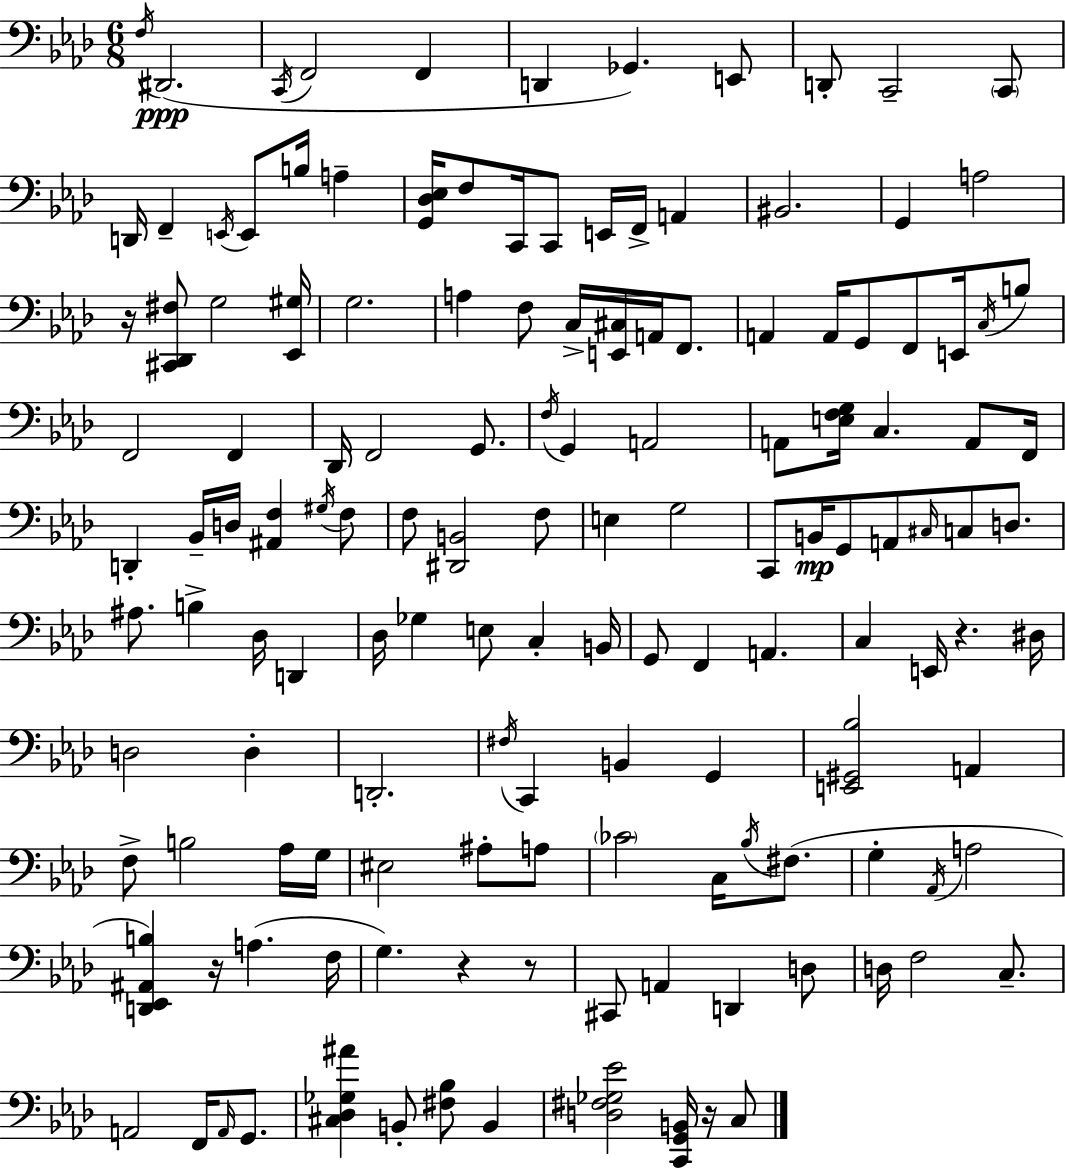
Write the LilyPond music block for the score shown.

{
  \clef bass
  \numericTimeSignature
  \time 6/8
  \key f \minor
  \acciaccatura { f16 }\ppp dis,2.( | \acciaccatura { c,16 } f,2 f,4 | d,4 ges,4.) e,8 | d,8-. c,2-- \parenthesize c,8 | \break d,16 f,4-- \acciaccatura { e,16 } e,8 b16 a4-- | <g, des ees>16 f8 c,16 c,8 e,16 f,16-> a,4 | bis,2. | g,4 a2 | \break r16 <cis, des, fis>8 g2 <ees, gis>16 | g2. | a4 f8 c16-> <e, cis>16 a,16 f,8. | a,4 a,16 g,8 f,8 e,16 \acciaccatura { c16 } b8 | \break f,2 f,4 | des,16 f,2 g,8. | \acciaccatura { f16 } g,4 a,2 | a,8 <e f g>16 c4. a,8 f,16 | \break d,4-. bes,16-- d16 <ais, f>4 \acciaccatura { gis16 } f8 | f8 <dis, b,>2 f8 | e4 g2 | c,8 b,16\mp g,8 a,8 \grace { cis16 } c8 d8. | \break ais8. b4-> des16 d,4 | des16 ges4 e8 c4-. b,16 | g,8 f,4 a,4. | c4 e,16 r4. dis16 | \break d2 d4-. | d,2.-. | \acciaccatura { fis16 } c,4 b,4 g,4 | <e, gis, bes>2 a,4 | \break f8-> b2 aes16 g16 | eis2 ais8-. a8 | \parenthesize ces'2 c16 \acciaccatura { bes16 } fis8.( | g4-. \acciaccatura { aes,16 } a2 | \break <d, ees, ais, b>4) r16 a4.( f16 | g4.) r4 r8 | cis,8 a,4 d,4 d8 | d16 f2 c8.-- | \break a,2 f,16 \grace { a,16 } g,8. | <cis des ges ais'>4 b,8-. <fis bes>8 b,4 | <d fis ges ees'>2 <c, g, b,>16 r16 c8 | \bar "|."
}